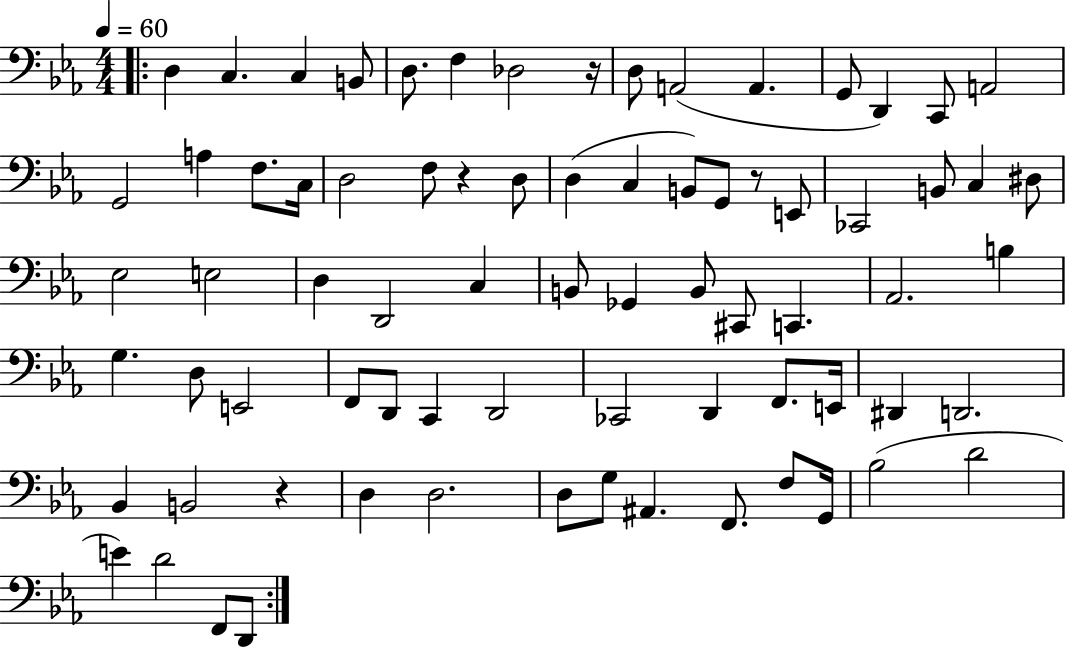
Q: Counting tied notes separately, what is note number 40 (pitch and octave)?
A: C2